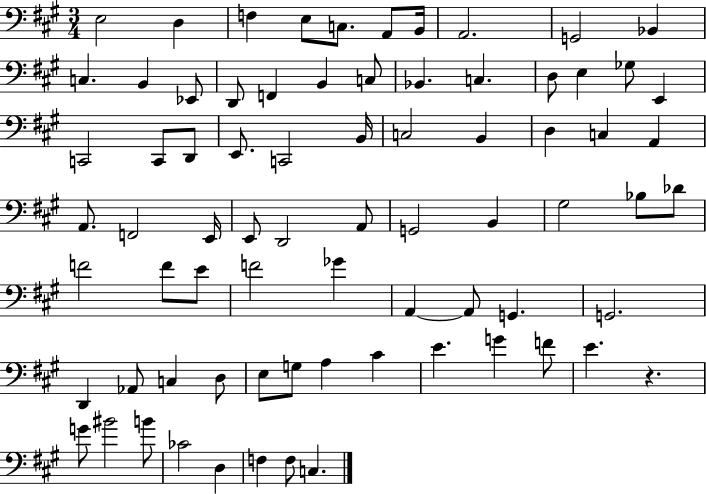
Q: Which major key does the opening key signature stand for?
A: A major